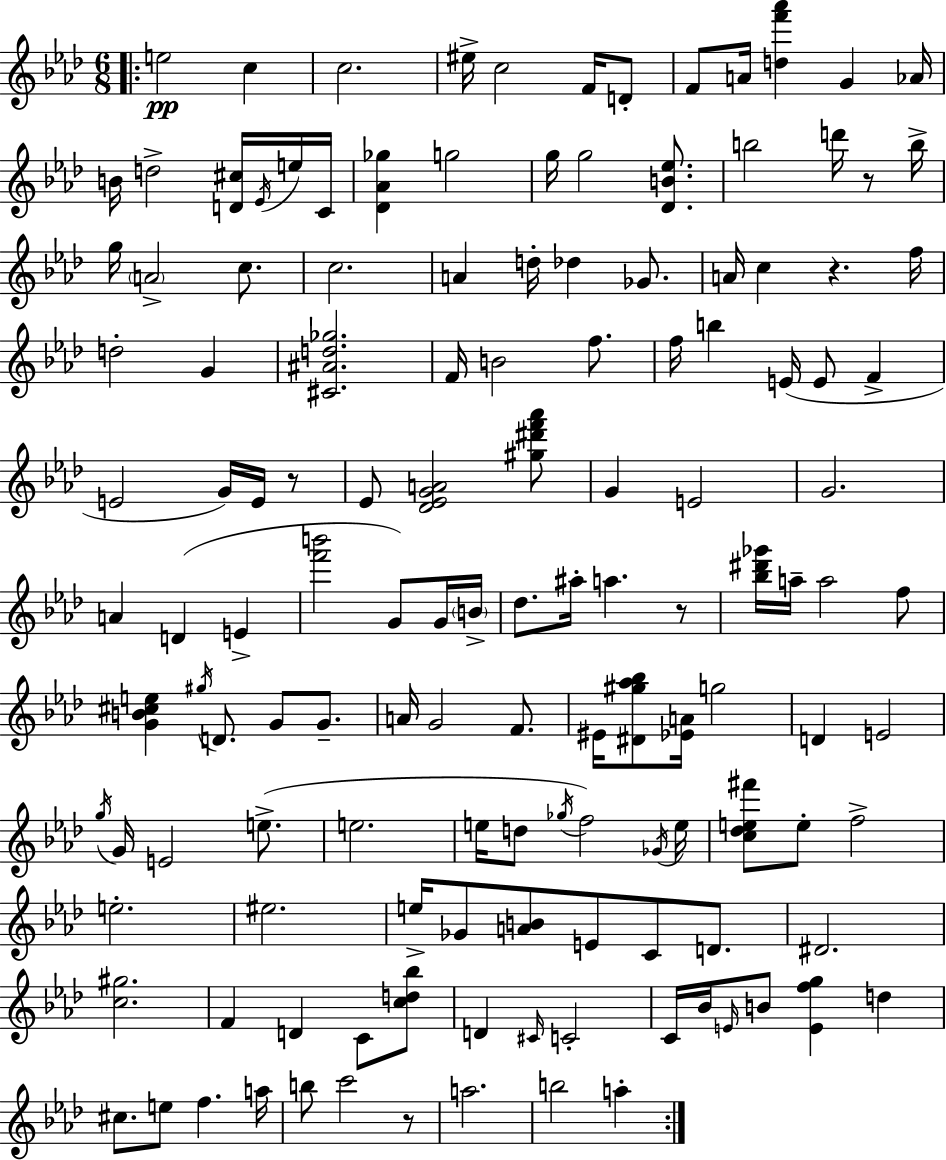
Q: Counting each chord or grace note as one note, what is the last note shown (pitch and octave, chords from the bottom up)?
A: A5